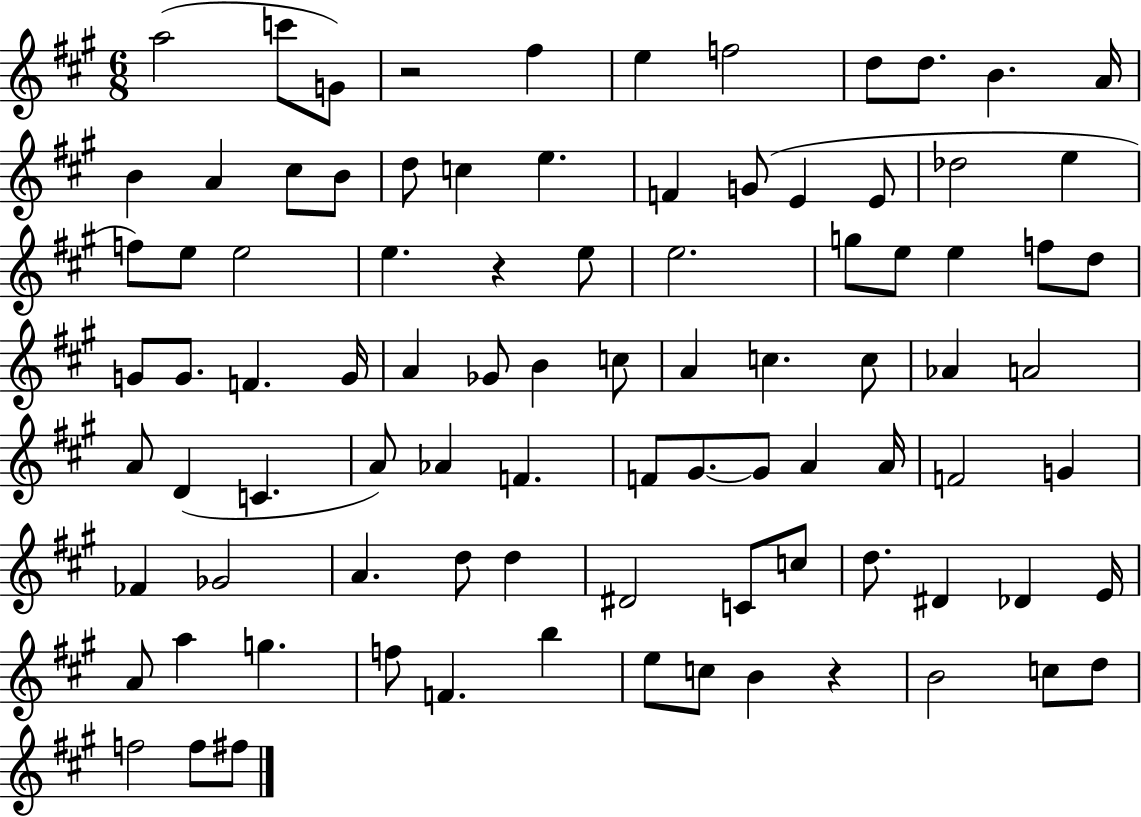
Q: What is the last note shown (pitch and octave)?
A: F#5